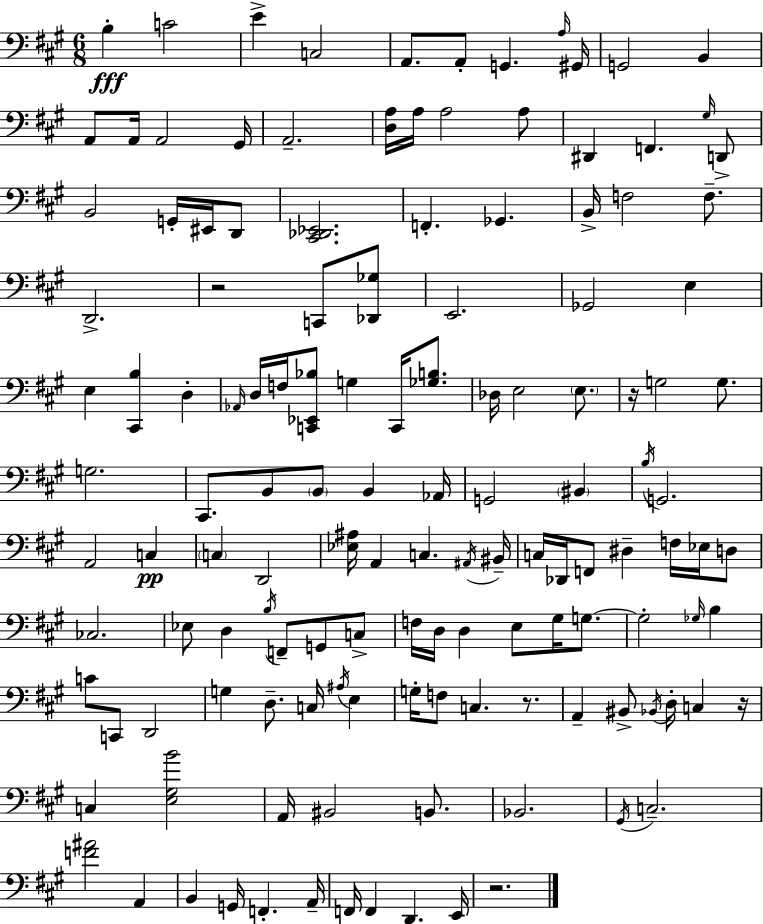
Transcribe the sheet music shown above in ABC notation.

X:1
T:
M:6/8
L:1/8
K:A clef=bass
!fff!.B,2 =C4 | !accent!E2 =C,4 | A,,3/2 .A,, =G,,3 {A,/2} ^G,,/2 | =G,,4 B,,2 |
A,, A,,/2 A,,4 G,,/2 | !tenuto!A,,6 | [D,A,]/2 A,/2 A,4 A, | ^D,,2 =F,,3 {G,/2} !accent!=D,, |
B,,4 .=G,,/2 ^E,,/2 D,, | [C,,_D,,_E,,]6 | .=F,,3 _G,,3 | !accent!B,,/2 =F,4 !tenuto!=F,3/2 |
!accent!D,,6 | z4 =C,, [_D,,_G,] | E,,6 | _G,,4 E,2 |
E,2 [C,,B,]2 .D,2 | {_A,,/2} D,/2 =F,/2 [=C,,_E,,_B,] =G,2 =C,,/2 [_G,=B,]3/2 | _D,/2 E,4 E,3/2 | z/2 =G,4 =G,3/2 |
=G,6 | C,,3/2 B,, B,, B,,2 _A,,/2 | =G,,4 ^B,,2 | {/B,/2} =G,,6 |
A,,4 !pp!=C,2 | =C,2 D,,4 | [_E,^A,]/2 =A,,2 =C,3 {/^A,,/2} !tenuto!^B,,/2 | =C,/2 _D,,/2 =F,, !tenuto!^D,2 =F,/2 _E,/2 =D, |
_C,6 | _E, D,2 {/B,/2} !tenuto!=F,, =G,, !accent!=C, | =F,/2 D,/2 D,2 E, G,/2 =G,3/2- | .=G,4 {_G,/2} B,2 |
=C =C,, D,,4 | =G,2 !tenuto!D,3/2 =C,/2 {/^A,/2} E,2 | .=G,/2 =F, =C,3 z3/2 | !tenuto!A,,2 !accent!^B,, {/_B,,/2} .D,/2 =C,2 z/2 |
=C,2 [E,G,B]4 | A,,/2 ^B,,4 =B,,3/2 | _B,,6 | {/G,,/2} !tenuto!=C,6 |
[=F^A]4 =A,,2 | B,,2 =G,,/2 .=F,,3 !tenuto!A,,/2 | =F,,/2 =F,,2 D,,3 E,,/2 | z6 |]